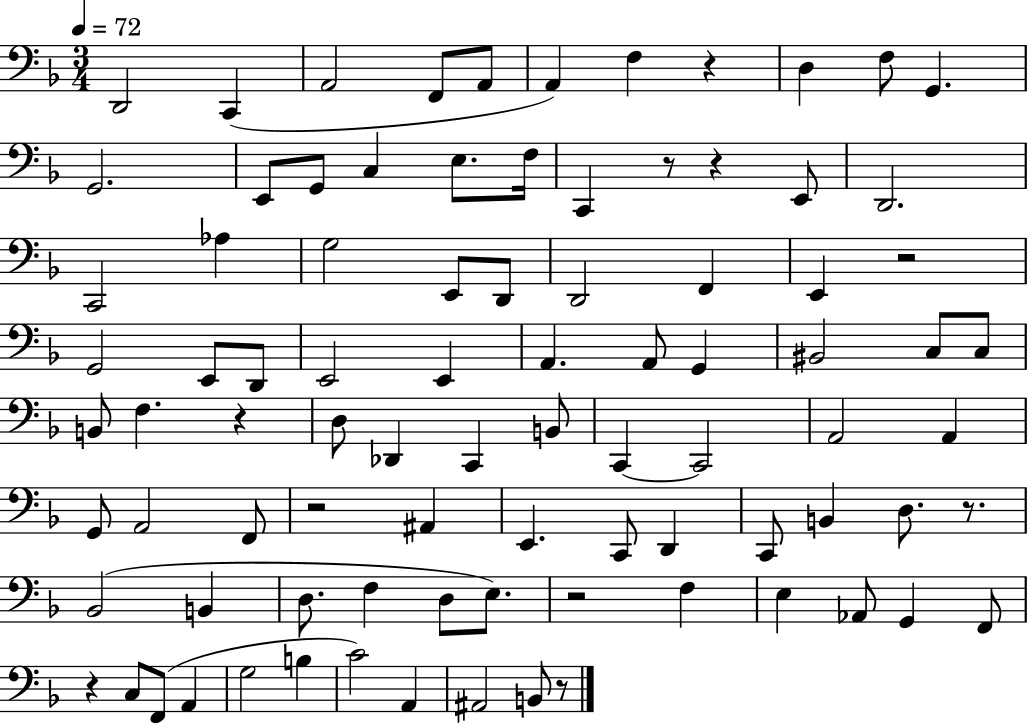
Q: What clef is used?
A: bass